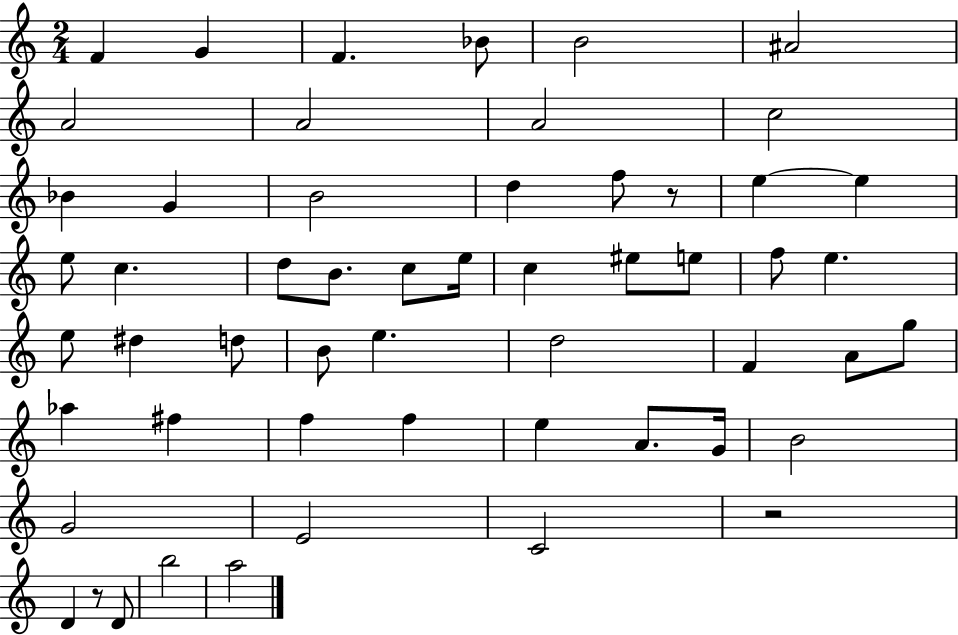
{
  \clef treble
  \numericTimeSignature
  \time 2/4
  \key c \major
  f'4 g'4 | f'4. bes'8 | b'2 | ais'2 | \break a'2 | a'2 | a'2 | c''2 | \break bes'4 g'4 | b'2 | d''4 f''8 r8 | e''4~ e''4 | \break e''8 c''4. | d''8 b'8. c''8 e''16 | c''4 eis''8 e''8 | f''8 e''4. | \break e''8 dis''4 d''8 | b'8 e''4. | d''2 | f'4 a'8 g''8 | \break aes''4 fis''4 | f''4 f''4 | e''4 a'8. g'16 | b'2 | \break g'2 | e'2 | c'2 | r2 | \break d'4 r8 d'8 | b''2 | a''2 | \bar "|."
}